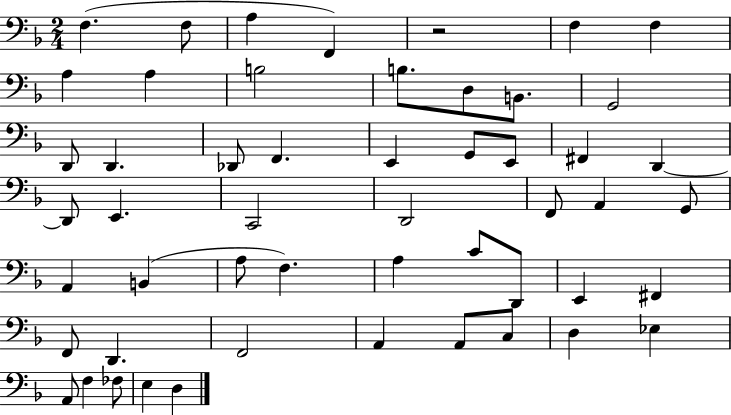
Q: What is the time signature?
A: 2/4